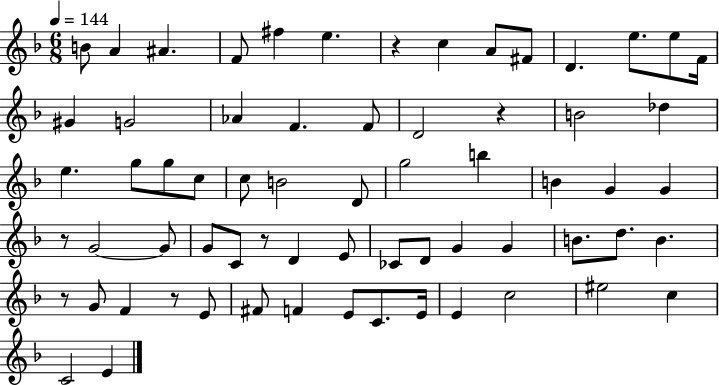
{
  \clef treble
  \numericTimeSignature
  \time 6/8
  \key f \major
  \tempo 4 = 144
  b'8 a'4 ais'4. | f'8 fis''4 e''4. | r4 c''4 a'8 fis'8 | d'4. e''8. e''8 f'16 | \break gis'4 g'2 | aes'4 f'4. f'8 | d'2 r4 | b'2 des''4 | \break e''4. g''8 g''8 c''8 | c''8 b'2 d'8 | g''2 b''4 | b'4 g'4 g'4 | \break r8 g'2~ g'8 | g'8 c'8 r8 d'4 e'8 | ces'8 d'8 g'4 g'4 | b'8. d''8. b'4. | \break r8 g'8 f'4 r8 e'8 | fis'8 f'4 e'8 c'8. e'16 | e'4 c''2 | eis''2 c''4 | \break c'2 e'4 | \bar "|."
}